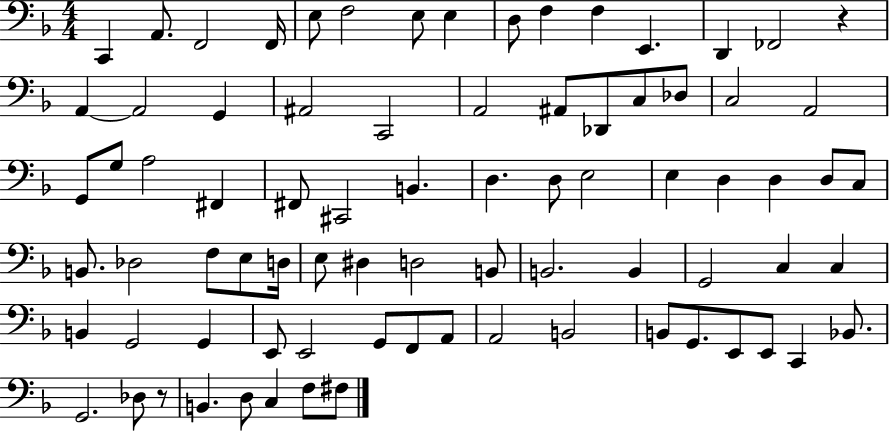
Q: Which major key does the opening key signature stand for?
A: F major